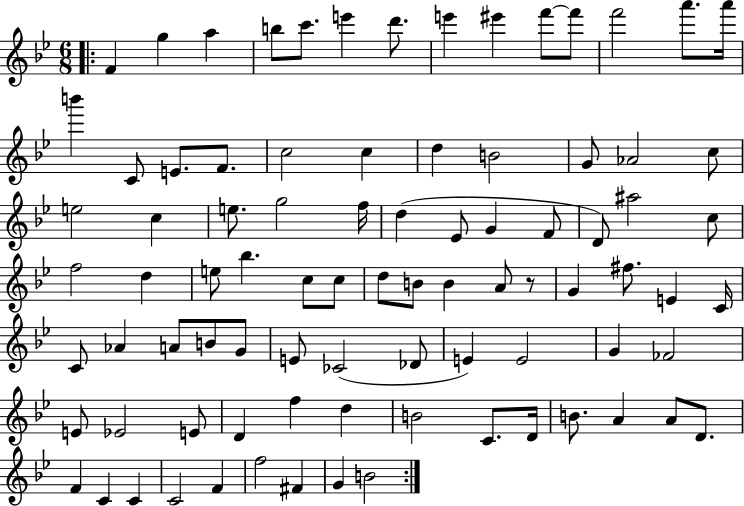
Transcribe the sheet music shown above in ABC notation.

X:1
T:
M:6/8
L:1/8
K:Bb
|: F2 g2 a2 | =b c'3/2 =e'2 d'3/2 | =e'2 ^e'2 f'- f' | f'4 a'3/2 a'/2 |
=b'2 C =E3/2 F3/2 | c4 c2 | d2 =B4 | G _A4 c |
=e4 c2 | =e3/2 g4 f/2 | (d2 E G2 F | D) ^a4 c |
f4 d2 | =e b3 c c | d =B =B2 A z | G2 ^f3/2 =E2 C/2 |
C _A2 =A =B G | =E (_C4 _D | =E2) =E4 | G2 _F4 |
=E _E4 =E | D2 f2 d2 | =B4 C3/2 D/2 | =B3/2 A2 A D3/2 |
F2 C2 C2 | C4 F2 | f4 ^F2 | G2 =B4 :|